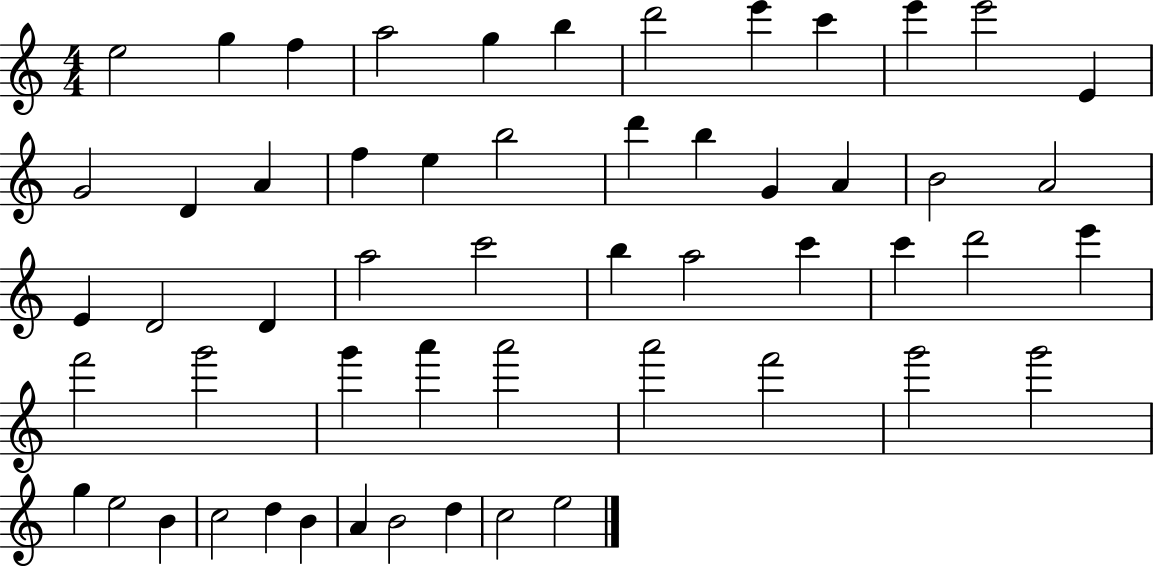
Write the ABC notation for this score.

X:1
T:
M:4/4
L:1/8
K:C
e4 g2 f2 | a4 g2 b2 | d'4 e'2 c'2 | e'2 e'4 E2 |
G4 D2 A2 | f2 e2 b4 | d'2 b2 G2 A2 | B4 A4 |
E2 D4 D2 | a4 c'4 | b2 a4 c'2 | c'2 d'4 e'2 |
f'4 g'4 | g'2 a'2 a'4 | a'4 f'4 | g'4 g'4 |
g2 e4 B2 | c4 d2 B2 | A2 B4 d2 | c4 e4 |]